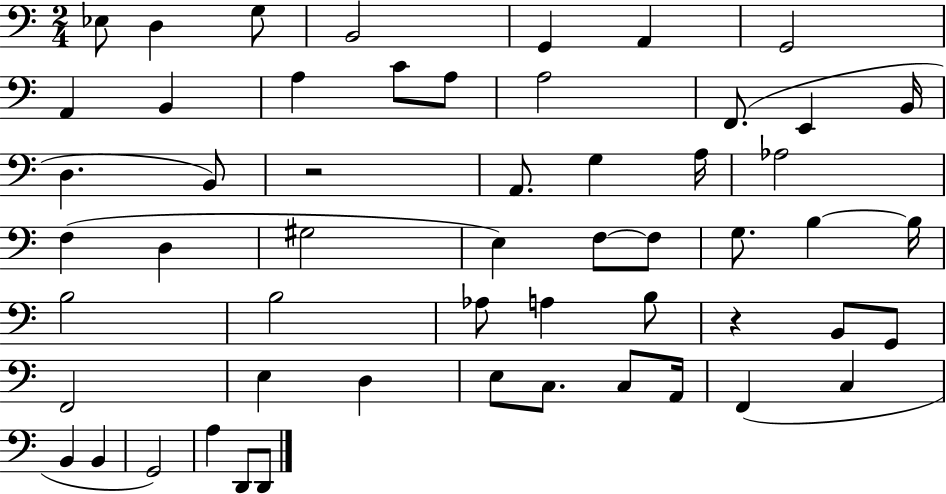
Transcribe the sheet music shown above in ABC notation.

X:1
T:
M:2/4
L:1/8
K:C clef=bass
_E, D,2 G, | B,,4 | G,,2 A,,2 | G,,4 |
A,,2 B,,2 | A,2 C A, | A,4 | (F,,3/2 E,,2 B,,/2 |
D,3 B,,) | z4 | A,,3/2 G,2 A,/2 | _A,4 |
(F,2 D,2 | ^G,4 | E,2) F,- F, | G,3/2 B,2- B,/2 |
B,4 | B,4 | _A, =A,2 B, | z2 B,, G,, |
F,,4 | E,2 D,2 | E, C,3/2 C, A,,/2 | (F,,2 C,2 |
B,,2 B,,2 | G,,4) | A,2 D,, D,, |]